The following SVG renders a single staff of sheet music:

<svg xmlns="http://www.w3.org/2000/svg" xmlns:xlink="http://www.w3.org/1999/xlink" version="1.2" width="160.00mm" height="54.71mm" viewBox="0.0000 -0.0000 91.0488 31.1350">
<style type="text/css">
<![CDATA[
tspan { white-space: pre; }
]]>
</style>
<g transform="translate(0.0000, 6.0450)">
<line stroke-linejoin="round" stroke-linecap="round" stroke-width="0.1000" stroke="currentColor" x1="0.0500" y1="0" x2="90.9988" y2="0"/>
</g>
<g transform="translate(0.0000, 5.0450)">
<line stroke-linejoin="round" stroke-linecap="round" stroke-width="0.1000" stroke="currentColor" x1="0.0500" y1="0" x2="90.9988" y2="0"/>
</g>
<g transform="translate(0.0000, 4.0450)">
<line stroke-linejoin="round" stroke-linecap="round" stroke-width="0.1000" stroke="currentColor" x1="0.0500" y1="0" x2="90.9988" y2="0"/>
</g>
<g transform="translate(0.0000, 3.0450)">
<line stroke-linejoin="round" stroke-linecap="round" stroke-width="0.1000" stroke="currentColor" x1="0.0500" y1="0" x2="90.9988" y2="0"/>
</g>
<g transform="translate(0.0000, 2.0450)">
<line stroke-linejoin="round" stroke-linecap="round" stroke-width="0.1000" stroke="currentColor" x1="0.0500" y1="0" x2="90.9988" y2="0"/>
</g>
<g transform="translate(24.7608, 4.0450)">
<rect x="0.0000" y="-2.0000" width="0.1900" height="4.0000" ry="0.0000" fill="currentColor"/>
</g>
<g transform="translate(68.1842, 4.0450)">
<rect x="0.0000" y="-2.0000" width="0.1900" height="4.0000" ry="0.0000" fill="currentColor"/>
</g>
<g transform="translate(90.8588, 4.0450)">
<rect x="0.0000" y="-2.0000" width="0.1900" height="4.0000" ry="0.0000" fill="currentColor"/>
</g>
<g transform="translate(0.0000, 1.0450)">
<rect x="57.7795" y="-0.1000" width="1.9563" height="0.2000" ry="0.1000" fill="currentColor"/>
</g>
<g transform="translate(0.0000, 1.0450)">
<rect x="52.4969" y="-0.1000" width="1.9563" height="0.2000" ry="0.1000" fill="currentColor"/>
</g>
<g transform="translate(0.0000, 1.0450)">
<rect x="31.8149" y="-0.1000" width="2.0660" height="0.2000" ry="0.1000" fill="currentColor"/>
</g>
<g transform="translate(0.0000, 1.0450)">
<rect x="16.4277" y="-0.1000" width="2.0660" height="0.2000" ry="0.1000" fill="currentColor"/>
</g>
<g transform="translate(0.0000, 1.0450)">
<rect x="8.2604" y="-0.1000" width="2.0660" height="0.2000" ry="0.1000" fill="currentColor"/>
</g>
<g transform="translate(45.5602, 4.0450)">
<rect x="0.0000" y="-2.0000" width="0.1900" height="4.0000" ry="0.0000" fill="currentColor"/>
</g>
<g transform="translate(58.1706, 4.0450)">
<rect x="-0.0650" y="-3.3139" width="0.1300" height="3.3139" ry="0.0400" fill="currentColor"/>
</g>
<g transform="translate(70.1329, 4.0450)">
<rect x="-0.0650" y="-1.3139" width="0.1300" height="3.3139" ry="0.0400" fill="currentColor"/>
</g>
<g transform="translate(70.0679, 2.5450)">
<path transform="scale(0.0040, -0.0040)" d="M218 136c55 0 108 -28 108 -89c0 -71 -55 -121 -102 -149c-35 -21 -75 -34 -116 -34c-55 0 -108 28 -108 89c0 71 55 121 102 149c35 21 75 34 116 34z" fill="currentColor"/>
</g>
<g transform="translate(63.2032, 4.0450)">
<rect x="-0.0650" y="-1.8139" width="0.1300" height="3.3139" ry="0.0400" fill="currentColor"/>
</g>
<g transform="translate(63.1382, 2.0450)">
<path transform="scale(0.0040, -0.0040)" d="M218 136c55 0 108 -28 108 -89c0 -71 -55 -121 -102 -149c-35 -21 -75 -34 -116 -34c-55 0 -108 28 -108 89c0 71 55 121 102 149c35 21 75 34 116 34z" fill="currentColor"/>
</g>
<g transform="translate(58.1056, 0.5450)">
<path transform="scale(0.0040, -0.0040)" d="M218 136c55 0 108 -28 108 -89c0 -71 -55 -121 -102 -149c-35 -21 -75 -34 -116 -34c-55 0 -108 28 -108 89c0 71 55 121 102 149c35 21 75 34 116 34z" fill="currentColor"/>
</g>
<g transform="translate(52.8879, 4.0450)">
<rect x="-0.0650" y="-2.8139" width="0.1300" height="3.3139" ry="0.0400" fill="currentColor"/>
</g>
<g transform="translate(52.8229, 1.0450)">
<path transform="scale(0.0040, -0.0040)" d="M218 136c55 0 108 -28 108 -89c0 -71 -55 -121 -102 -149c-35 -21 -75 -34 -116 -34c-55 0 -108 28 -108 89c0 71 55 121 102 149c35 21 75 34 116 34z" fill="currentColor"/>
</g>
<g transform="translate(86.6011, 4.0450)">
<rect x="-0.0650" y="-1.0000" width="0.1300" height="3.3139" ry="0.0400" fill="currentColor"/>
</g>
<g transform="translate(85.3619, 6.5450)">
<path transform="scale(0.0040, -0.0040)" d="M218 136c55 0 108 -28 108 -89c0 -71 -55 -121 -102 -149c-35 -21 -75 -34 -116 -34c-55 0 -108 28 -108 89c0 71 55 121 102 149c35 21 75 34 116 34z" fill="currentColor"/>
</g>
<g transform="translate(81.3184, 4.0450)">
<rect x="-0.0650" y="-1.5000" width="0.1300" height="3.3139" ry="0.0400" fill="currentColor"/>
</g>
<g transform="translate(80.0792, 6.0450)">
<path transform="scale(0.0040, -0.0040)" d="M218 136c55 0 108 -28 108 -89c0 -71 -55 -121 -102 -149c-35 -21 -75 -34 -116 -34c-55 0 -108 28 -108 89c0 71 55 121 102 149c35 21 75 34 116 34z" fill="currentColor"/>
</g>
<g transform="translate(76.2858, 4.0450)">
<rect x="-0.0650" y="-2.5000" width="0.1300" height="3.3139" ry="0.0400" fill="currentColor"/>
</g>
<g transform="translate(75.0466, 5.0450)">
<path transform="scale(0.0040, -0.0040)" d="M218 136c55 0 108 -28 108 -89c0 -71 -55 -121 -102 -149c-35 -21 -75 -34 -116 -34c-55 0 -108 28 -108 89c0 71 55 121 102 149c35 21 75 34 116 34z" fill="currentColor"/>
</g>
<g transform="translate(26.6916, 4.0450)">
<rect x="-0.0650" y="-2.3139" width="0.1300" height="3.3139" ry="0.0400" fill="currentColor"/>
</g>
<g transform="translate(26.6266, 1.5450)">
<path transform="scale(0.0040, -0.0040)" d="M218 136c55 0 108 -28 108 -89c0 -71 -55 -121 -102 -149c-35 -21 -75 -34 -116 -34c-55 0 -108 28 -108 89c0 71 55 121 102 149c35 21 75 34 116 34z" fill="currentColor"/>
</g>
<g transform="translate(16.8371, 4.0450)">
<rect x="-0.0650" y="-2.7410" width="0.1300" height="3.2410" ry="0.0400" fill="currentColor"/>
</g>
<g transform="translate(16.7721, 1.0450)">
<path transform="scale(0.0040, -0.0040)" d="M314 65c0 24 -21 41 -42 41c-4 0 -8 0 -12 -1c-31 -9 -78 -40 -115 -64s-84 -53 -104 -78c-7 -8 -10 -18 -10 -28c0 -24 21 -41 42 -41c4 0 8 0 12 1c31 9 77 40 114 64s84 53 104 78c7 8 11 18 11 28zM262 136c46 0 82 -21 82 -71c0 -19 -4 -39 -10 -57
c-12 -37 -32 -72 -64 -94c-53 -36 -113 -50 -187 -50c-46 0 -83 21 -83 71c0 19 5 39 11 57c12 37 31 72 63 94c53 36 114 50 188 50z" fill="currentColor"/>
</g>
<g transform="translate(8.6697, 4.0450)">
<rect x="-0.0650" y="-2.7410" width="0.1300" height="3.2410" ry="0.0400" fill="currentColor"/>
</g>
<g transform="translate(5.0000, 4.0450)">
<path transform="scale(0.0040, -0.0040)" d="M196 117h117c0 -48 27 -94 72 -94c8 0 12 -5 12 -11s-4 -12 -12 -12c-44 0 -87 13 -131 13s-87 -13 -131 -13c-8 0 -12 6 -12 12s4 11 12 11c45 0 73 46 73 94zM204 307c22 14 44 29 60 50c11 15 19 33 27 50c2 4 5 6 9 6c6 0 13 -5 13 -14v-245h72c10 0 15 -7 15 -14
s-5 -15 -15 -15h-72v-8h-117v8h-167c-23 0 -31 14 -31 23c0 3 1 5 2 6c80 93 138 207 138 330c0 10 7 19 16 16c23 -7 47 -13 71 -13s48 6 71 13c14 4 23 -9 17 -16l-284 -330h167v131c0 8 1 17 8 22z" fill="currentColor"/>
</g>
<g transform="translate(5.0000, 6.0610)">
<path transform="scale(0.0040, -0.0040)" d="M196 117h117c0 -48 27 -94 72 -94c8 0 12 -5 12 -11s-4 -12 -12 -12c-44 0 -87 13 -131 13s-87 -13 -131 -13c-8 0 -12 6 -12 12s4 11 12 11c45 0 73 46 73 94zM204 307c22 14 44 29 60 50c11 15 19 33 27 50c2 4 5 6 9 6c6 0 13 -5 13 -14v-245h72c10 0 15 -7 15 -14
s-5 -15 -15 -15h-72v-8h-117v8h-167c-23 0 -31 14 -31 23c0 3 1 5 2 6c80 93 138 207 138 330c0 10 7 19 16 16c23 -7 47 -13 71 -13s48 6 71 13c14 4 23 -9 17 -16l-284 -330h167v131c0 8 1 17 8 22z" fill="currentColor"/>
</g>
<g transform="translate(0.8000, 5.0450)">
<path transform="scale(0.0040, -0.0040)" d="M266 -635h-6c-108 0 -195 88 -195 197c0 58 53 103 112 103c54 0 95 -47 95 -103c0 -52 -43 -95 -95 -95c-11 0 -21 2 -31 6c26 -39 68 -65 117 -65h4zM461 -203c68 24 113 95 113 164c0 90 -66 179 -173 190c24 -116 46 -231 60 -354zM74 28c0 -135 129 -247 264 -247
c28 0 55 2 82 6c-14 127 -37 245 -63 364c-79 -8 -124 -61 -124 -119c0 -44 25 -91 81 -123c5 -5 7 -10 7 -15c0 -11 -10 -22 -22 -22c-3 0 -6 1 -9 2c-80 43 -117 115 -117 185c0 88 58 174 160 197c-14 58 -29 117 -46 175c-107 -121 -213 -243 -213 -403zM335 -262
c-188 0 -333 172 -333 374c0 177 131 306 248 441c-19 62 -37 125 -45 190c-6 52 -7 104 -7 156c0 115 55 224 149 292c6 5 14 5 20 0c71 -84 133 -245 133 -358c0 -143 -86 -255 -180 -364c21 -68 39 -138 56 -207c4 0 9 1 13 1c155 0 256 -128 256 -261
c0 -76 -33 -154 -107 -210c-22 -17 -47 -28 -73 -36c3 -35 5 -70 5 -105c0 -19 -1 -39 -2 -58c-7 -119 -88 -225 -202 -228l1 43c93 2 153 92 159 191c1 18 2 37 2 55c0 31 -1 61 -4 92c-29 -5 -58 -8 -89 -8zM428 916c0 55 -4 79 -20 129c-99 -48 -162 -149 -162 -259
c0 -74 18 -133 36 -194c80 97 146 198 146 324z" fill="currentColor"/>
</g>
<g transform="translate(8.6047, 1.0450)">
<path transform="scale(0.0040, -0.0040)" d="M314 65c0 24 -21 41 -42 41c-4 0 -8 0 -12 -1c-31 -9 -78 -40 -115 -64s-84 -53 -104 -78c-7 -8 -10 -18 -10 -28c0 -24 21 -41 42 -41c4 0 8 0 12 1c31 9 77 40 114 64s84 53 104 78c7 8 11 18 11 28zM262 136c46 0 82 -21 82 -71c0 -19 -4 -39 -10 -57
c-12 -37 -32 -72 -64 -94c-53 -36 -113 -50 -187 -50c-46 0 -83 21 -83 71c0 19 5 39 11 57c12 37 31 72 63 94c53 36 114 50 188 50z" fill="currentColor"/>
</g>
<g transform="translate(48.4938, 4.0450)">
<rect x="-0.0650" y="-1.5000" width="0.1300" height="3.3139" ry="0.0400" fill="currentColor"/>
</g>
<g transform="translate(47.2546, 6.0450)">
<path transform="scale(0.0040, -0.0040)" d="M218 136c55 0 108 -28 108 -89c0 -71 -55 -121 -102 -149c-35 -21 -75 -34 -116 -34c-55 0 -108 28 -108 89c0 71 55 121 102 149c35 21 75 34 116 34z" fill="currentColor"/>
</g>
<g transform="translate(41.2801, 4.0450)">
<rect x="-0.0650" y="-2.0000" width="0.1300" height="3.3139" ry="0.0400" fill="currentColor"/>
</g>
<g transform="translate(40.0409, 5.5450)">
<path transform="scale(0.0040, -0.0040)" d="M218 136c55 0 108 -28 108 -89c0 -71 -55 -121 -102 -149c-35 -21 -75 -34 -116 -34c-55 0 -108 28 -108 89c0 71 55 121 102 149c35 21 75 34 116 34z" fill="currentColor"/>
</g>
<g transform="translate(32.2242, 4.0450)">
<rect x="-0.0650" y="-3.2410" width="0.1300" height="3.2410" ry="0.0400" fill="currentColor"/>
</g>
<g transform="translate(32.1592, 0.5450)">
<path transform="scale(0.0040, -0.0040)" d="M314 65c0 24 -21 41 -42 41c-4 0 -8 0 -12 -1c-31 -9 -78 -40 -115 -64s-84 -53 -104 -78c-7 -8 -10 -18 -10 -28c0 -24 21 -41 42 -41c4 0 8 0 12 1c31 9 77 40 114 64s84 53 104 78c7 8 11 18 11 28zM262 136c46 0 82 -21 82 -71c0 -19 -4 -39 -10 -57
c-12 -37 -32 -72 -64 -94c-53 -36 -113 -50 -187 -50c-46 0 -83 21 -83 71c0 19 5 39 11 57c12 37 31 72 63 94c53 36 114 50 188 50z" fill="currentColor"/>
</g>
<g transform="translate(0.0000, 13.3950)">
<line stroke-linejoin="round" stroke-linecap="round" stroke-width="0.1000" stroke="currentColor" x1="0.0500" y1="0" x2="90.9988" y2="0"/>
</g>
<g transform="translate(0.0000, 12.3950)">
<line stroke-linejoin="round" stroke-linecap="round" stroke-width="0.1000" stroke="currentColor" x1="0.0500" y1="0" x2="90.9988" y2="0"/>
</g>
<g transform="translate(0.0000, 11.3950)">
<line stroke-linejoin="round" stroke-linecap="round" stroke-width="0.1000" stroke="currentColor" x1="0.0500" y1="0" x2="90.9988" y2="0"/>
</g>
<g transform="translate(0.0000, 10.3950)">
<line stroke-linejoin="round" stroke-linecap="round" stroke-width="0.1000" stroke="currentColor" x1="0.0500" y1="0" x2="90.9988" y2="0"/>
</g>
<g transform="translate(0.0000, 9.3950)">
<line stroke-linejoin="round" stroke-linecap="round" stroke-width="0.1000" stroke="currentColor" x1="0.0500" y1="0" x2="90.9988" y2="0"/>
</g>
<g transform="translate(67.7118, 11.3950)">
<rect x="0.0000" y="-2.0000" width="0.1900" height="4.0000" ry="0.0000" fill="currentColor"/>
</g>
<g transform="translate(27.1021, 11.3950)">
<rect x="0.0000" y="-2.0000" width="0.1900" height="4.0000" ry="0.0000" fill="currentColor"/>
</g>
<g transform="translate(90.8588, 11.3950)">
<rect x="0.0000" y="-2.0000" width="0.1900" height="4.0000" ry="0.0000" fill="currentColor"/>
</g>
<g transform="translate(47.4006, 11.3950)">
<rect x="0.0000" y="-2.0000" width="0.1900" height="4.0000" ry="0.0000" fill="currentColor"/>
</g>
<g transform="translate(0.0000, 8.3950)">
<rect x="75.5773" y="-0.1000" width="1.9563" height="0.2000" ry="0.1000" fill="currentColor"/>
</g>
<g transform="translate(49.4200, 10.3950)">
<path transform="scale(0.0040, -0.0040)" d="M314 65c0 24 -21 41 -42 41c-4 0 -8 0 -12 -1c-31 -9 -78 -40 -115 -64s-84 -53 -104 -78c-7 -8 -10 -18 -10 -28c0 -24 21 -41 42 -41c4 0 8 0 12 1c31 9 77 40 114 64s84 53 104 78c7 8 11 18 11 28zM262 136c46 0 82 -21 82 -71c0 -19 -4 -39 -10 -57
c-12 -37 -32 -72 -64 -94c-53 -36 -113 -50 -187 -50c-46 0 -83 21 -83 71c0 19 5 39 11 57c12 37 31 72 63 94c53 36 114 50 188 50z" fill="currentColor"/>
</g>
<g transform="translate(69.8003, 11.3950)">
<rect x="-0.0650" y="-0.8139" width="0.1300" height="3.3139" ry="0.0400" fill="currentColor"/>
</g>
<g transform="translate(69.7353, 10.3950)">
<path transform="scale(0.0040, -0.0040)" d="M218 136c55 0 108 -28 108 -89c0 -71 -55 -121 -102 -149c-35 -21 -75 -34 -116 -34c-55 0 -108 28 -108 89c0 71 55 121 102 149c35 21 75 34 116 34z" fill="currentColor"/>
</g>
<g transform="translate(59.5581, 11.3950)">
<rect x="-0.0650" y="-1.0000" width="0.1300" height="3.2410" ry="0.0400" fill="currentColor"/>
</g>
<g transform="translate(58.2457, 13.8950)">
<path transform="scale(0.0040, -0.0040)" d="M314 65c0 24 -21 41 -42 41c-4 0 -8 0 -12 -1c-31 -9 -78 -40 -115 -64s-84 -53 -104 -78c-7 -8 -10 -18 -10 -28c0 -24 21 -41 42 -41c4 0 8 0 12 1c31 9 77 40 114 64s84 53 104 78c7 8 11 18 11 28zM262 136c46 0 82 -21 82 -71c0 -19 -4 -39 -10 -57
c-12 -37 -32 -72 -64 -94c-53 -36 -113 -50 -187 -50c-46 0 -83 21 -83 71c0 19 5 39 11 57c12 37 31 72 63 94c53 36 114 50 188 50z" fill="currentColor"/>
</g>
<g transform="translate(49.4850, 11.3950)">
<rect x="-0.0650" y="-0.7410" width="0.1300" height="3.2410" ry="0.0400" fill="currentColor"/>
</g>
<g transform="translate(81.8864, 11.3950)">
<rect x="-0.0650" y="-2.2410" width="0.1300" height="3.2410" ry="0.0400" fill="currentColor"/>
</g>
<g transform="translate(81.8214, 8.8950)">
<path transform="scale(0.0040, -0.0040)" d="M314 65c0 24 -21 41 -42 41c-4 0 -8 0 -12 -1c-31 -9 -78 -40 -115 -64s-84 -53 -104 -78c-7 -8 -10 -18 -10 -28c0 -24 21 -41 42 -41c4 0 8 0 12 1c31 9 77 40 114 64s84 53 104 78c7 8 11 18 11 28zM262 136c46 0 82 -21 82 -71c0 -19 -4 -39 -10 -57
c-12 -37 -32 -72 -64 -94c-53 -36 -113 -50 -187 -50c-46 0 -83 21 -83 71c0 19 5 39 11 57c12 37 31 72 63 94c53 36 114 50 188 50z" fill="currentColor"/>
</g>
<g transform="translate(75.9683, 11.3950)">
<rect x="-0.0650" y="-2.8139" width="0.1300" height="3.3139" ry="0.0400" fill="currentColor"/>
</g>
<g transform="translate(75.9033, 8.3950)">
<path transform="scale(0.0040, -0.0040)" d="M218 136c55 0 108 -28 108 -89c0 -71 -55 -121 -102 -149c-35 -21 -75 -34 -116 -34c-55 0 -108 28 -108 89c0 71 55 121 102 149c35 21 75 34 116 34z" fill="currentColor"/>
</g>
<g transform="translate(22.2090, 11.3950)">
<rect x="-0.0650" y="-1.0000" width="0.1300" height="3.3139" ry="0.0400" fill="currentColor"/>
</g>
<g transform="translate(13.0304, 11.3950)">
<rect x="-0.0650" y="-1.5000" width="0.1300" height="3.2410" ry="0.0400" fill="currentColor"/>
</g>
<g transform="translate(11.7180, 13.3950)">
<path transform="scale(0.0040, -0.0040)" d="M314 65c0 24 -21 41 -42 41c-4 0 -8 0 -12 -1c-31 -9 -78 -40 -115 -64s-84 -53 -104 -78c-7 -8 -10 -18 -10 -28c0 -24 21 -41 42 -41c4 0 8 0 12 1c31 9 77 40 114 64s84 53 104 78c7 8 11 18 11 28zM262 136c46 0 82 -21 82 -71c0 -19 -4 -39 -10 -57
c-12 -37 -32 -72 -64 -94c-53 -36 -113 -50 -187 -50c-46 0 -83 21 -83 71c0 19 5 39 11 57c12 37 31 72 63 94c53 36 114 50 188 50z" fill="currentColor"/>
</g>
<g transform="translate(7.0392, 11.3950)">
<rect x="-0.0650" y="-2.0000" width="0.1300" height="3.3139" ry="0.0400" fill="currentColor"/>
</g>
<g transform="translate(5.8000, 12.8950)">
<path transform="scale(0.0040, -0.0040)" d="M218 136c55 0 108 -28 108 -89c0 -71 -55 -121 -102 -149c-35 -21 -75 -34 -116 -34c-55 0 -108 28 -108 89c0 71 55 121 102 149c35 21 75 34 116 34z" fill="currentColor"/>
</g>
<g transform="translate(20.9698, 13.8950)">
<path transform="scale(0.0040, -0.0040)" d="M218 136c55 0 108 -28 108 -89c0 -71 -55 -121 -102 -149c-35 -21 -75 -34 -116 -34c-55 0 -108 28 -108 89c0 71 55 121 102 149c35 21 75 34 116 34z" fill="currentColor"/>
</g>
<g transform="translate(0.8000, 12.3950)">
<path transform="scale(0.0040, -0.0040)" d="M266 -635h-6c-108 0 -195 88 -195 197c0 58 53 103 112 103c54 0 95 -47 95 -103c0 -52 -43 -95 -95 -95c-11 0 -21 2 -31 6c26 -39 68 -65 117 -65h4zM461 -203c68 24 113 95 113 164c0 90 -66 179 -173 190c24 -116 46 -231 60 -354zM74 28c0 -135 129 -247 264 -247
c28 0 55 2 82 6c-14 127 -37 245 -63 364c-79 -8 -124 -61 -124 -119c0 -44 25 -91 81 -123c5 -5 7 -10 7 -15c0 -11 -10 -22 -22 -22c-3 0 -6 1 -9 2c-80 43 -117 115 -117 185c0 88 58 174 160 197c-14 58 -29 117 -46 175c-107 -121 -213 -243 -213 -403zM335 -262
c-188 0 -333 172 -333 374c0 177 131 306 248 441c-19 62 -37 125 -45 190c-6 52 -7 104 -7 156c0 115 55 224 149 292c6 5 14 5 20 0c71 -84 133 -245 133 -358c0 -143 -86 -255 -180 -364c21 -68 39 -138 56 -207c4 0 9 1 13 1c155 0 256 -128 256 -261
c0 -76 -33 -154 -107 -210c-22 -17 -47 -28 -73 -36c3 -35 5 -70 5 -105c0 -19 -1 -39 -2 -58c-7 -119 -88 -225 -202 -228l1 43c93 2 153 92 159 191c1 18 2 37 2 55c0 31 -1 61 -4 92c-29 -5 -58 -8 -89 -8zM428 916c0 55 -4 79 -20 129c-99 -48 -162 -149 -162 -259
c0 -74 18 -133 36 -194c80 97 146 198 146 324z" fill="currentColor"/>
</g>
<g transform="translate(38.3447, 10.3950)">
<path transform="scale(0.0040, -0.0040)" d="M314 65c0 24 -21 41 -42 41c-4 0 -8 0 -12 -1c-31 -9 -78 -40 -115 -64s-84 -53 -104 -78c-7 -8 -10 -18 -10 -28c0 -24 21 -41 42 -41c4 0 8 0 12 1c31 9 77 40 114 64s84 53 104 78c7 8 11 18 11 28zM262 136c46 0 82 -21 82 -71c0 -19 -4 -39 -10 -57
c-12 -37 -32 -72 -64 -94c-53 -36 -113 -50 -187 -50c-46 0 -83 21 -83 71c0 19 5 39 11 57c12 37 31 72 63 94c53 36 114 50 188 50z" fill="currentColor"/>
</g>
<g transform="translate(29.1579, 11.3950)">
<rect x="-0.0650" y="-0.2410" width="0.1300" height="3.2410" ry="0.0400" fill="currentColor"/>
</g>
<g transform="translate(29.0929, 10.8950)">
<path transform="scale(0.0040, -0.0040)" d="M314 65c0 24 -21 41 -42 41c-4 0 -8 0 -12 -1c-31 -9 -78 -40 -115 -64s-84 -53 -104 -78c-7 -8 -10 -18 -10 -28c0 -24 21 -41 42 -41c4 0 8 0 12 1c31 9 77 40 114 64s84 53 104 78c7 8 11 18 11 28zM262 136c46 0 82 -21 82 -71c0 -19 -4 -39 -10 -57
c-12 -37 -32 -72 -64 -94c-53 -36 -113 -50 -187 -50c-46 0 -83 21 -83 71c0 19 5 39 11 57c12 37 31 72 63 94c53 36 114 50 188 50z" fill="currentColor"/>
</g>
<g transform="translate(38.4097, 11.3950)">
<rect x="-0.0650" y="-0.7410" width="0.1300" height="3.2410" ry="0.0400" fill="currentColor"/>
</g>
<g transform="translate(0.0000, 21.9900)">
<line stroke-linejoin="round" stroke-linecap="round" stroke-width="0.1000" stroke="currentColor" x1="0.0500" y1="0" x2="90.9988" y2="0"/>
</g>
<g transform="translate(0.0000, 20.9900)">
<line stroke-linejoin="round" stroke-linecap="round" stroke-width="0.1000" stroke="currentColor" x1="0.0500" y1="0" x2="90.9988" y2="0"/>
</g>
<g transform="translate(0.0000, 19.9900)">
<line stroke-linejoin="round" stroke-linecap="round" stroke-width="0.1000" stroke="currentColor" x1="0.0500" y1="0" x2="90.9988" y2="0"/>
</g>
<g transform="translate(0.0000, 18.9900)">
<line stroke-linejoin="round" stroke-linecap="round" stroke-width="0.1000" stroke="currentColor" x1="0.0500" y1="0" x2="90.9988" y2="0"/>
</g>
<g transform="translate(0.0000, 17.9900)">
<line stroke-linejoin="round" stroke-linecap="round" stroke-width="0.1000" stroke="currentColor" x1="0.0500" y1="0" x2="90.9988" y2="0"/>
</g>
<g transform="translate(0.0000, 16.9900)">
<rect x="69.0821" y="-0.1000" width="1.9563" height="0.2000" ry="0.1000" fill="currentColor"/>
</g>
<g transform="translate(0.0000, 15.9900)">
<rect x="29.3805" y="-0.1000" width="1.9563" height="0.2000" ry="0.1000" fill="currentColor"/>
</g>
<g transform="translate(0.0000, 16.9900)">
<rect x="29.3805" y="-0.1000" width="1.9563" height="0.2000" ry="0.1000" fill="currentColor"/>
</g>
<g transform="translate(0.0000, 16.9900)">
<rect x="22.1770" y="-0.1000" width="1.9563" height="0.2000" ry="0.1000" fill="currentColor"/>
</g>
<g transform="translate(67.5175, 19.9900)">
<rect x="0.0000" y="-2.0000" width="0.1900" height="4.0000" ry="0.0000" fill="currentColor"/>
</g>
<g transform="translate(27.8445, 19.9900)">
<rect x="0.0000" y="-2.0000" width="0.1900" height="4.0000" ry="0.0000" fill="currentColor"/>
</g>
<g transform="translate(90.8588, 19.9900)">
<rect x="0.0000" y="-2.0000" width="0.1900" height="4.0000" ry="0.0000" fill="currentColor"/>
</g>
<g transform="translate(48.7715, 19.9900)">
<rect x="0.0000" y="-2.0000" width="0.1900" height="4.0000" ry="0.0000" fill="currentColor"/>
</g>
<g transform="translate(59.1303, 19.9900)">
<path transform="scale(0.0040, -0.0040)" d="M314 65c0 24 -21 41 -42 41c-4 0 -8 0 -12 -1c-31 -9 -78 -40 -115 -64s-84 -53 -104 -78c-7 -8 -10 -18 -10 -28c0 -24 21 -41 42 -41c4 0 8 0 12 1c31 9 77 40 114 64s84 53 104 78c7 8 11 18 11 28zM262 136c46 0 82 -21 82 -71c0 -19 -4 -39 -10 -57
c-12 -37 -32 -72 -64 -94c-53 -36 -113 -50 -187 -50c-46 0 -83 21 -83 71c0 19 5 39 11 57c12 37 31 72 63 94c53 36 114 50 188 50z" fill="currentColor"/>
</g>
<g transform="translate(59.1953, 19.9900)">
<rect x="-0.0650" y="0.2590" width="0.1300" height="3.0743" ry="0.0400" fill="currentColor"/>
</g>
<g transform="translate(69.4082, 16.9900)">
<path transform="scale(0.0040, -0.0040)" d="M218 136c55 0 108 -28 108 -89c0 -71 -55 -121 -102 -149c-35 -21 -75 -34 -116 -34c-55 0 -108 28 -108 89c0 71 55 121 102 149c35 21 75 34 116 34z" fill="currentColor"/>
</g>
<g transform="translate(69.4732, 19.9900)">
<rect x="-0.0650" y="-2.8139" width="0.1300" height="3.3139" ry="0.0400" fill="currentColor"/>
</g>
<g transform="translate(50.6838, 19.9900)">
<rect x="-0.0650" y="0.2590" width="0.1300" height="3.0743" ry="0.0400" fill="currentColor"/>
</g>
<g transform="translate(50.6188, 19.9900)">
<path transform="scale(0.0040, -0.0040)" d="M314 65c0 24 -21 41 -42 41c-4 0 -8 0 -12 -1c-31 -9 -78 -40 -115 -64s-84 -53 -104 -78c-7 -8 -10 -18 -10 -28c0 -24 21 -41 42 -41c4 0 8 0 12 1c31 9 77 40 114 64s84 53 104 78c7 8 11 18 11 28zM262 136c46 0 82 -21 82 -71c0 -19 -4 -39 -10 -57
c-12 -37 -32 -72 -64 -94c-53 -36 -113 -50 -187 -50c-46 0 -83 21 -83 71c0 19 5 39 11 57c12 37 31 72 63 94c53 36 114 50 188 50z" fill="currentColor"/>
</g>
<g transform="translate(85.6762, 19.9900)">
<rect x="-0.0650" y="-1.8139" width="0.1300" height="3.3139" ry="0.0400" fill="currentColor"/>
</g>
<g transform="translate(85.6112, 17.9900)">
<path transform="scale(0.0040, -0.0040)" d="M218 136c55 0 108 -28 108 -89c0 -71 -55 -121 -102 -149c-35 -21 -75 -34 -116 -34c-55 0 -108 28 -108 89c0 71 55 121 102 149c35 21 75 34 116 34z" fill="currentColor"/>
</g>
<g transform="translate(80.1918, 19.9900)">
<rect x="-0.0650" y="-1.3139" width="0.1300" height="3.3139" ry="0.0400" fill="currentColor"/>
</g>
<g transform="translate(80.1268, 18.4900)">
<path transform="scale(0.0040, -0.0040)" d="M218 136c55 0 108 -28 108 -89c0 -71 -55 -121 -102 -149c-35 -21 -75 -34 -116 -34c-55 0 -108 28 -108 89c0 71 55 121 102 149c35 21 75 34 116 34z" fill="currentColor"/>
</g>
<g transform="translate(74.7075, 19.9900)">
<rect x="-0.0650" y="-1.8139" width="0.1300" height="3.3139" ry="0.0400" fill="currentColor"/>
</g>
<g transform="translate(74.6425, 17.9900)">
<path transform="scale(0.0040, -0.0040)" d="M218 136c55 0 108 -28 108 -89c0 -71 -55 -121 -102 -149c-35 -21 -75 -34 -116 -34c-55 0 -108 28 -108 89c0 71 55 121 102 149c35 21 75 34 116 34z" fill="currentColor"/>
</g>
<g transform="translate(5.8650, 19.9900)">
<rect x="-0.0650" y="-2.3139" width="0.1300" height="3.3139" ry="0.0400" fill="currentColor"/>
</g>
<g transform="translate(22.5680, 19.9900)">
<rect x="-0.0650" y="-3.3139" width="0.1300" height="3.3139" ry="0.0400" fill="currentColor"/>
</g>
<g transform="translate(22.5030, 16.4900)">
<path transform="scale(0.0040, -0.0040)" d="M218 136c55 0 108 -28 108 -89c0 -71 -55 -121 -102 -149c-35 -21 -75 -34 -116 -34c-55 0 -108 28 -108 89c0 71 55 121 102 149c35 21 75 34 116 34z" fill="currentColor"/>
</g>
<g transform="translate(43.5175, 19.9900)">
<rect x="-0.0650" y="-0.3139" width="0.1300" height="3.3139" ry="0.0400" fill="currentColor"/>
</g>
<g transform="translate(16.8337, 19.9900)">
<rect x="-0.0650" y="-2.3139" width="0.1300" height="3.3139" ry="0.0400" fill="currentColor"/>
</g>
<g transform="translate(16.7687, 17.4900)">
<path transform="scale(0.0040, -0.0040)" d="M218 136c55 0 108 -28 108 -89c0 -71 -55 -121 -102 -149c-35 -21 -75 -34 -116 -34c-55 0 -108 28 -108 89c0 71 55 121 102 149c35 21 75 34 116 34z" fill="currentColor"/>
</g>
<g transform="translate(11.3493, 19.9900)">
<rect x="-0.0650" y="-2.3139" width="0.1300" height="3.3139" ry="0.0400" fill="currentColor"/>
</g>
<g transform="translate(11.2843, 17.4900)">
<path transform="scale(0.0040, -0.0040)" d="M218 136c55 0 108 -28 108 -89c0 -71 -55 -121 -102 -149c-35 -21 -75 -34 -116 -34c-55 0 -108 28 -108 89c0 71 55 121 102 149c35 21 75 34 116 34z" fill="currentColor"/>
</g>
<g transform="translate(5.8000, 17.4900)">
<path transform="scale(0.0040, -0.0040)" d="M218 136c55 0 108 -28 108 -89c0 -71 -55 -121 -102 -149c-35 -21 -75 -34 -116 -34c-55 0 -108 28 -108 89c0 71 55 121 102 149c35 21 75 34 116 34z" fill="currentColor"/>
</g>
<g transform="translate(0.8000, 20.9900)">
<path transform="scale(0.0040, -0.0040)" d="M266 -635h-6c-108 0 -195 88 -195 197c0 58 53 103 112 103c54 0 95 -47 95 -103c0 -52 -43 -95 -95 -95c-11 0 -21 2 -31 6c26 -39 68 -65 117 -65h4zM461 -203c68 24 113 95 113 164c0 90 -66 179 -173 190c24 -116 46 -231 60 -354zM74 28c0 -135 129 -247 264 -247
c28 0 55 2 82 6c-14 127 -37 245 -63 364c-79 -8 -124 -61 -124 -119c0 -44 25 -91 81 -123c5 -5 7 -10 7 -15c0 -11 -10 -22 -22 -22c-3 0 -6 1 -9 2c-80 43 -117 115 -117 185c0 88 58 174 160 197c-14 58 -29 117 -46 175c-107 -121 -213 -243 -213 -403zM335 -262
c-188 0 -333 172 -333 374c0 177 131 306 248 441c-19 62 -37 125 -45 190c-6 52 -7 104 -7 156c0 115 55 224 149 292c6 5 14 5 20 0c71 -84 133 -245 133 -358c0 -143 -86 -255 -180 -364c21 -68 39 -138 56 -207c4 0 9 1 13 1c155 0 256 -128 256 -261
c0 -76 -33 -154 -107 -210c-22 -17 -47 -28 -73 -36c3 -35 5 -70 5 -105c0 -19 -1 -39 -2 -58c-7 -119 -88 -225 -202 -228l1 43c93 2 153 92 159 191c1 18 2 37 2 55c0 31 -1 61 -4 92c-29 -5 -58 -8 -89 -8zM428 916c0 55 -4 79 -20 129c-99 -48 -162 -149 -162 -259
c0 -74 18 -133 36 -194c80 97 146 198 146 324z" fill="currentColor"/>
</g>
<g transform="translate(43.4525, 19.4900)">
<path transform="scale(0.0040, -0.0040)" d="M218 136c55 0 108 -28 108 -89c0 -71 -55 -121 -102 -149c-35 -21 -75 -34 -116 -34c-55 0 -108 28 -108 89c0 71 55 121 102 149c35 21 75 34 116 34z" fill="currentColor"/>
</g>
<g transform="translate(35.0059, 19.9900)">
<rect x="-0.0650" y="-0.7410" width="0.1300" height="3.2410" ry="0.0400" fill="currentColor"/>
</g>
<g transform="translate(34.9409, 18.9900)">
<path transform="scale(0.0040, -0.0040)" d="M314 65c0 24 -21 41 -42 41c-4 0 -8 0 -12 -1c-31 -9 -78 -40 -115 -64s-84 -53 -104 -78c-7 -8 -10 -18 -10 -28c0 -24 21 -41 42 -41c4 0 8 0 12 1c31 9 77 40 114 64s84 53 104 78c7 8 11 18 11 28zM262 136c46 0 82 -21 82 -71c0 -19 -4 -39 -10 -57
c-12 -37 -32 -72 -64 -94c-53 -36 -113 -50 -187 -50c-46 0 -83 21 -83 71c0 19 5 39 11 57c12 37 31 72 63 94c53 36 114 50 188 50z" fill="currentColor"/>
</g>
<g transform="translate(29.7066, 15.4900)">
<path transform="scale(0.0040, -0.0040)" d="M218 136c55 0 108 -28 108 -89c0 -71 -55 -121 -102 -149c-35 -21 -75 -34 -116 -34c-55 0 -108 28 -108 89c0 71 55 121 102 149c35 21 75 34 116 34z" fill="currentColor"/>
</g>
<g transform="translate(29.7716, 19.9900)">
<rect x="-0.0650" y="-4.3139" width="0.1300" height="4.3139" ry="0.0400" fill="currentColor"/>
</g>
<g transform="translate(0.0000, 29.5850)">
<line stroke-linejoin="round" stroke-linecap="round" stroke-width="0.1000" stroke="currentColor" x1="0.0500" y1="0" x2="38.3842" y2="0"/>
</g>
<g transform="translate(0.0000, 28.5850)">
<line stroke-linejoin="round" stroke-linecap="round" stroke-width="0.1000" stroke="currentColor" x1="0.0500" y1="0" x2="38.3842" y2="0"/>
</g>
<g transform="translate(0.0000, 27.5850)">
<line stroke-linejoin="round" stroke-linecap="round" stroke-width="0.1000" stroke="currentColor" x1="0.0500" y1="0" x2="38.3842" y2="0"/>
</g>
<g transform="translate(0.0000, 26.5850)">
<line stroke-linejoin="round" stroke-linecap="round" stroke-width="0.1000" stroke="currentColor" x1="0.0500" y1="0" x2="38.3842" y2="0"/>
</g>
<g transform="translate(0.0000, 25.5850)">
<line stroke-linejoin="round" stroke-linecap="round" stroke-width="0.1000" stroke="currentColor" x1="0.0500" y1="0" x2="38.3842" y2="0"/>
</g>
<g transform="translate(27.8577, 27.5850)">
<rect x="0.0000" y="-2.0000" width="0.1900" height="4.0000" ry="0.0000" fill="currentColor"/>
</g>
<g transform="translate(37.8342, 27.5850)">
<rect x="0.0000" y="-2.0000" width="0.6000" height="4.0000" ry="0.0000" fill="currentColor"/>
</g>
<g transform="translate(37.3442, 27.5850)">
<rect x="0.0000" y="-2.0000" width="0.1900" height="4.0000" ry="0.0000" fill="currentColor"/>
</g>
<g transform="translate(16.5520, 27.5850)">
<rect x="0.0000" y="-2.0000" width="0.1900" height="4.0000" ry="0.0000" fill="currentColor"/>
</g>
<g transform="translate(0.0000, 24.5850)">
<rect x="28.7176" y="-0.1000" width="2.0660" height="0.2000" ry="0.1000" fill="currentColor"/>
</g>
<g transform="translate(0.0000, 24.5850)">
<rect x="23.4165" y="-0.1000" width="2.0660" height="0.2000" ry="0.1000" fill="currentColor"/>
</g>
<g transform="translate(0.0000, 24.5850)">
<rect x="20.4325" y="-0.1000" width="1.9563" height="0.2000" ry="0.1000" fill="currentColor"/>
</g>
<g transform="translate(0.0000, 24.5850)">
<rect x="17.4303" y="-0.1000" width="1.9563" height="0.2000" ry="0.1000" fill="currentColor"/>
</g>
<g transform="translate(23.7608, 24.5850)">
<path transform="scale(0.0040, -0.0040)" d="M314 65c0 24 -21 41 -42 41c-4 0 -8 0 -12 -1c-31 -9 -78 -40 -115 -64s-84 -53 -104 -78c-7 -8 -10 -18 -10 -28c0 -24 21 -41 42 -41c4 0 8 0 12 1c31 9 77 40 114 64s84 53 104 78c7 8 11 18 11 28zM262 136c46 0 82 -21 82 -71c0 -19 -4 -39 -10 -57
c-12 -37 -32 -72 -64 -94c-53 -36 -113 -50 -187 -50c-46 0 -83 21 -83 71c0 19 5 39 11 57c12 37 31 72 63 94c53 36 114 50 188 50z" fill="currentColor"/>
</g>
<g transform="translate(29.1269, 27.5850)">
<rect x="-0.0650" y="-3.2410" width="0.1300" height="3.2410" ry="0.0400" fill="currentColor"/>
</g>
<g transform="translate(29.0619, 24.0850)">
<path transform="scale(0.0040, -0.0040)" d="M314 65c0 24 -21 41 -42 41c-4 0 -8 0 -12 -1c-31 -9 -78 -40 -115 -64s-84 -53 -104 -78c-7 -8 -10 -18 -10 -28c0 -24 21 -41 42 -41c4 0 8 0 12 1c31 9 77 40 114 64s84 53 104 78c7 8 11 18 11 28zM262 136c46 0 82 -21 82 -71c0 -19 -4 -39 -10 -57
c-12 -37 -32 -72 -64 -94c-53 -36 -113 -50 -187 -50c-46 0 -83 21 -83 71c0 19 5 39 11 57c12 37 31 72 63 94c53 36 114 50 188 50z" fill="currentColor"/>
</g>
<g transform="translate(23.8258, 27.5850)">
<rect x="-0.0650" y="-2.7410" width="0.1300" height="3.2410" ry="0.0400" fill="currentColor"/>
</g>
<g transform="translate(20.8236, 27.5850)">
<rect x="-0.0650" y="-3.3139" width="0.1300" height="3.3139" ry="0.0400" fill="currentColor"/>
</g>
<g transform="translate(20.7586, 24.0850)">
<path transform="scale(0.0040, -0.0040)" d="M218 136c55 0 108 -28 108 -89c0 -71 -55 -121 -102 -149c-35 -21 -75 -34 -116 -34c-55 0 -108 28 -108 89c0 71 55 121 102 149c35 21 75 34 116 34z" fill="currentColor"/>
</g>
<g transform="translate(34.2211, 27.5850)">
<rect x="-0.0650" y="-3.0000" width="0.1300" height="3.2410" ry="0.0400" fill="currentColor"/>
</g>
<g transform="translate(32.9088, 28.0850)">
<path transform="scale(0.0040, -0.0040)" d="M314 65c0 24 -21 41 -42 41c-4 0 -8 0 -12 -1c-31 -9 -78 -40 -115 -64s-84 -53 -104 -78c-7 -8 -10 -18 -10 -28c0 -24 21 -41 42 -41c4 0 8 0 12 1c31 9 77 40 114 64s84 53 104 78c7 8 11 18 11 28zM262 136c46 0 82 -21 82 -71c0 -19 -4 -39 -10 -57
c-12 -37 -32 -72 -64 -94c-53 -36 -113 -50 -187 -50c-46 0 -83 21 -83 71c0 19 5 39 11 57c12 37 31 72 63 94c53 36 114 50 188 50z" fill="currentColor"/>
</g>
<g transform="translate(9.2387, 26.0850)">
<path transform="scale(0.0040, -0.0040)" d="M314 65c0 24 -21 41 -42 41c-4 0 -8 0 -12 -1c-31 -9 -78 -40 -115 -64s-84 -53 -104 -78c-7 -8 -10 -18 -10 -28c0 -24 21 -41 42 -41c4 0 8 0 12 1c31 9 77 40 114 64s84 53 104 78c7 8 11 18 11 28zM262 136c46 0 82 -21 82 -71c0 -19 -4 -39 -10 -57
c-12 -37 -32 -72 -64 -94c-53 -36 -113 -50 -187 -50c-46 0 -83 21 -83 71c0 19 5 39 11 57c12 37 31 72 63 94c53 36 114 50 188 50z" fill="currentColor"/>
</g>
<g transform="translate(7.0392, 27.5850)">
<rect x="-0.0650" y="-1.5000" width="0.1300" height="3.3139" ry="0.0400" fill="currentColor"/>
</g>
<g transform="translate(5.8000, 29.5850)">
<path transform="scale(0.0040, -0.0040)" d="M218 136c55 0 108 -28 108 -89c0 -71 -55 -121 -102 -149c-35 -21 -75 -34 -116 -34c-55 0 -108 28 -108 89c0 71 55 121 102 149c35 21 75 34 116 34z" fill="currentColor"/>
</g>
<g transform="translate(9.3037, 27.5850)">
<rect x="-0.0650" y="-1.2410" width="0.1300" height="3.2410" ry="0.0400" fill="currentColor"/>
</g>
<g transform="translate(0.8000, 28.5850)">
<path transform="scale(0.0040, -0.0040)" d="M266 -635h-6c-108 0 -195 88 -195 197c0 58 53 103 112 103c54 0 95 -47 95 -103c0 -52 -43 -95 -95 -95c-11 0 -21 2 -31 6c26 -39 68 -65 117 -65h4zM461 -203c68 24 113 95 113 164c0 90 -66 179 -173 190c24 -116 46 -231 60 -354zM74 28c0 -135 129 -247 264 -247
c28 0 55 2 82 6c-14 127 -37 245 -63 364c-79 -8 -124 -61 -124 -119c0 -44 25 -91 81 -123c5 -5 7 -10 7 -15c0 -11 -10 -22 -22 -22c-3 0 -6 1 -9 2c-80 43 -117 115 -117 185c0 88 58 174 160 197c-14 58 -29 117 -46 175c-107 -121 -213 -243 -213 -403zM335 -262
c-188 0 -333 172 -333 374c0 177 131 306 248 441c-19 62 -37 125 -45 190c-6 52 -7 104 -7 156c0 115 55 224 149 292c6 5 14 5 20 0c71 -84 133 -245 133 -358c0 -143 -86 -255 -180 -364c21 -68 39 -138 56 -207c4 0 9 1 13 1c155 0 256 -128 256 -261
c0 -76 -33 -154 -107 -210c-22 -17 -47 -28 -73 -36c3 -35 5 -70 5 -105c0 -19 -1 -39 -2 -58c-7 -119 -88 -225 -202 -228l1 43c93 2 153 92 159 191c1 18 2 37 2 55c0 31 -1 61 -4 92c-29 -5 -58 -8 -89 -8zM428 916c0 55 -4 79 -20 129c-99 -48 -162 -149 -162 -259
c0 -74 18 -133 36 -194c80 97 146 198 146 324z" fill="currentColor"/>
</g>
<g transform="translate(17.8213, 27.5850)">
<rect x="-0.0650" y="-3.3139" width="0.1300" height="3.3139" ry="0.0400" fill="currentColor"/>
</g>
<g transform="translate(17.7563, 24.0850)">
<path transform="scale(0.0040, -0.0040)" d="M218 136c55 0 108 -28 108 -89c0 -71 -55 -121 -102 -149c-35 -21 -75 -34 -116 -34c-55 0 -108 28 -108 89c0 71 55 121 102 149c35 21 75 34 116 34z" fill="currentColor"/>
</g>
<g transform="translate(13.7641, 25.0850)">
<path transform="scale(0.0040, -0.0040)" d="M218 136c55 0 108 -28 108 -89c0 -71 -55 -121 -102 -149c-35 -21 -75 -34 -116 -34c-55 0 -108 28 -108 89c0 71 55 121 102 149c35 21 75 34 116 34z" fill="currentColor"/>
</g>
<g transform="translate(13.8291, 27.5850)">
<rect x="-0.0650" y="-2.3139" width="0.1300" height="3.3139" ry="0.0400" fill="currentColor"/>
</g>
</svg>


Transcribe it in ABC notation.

X:1
T:
M:4/4
L:1/8
K:C
a4 a4 | g2 b4 F2 | E2 a2 b2 f2 | e2 G2 E2 D2 |
F2 E4 D2 | c4 d4 | d4 D4 | d2 a2 g4 |
g2 g2 g2 b2 | d'2 d4 c2 | B4 B4 | a2 f2 e2 f2 |
E2 e4 g2 | b2 b2 a4 | b4 A4 |]